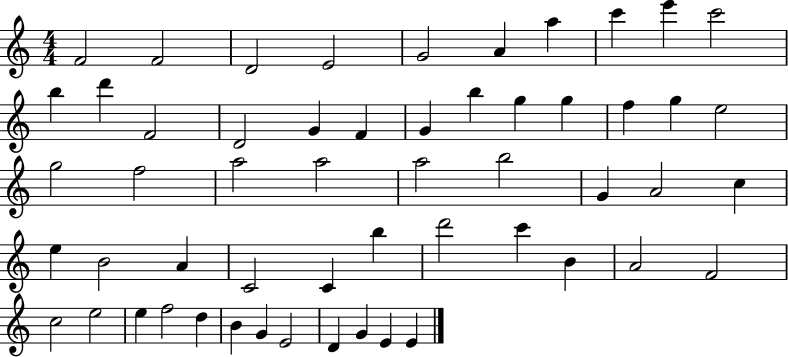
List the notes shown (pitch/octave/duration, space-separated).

F4/h F4/h D4/h E4/h G4/h A4/q A5/q C6/q E6/q C6/h B5/q D6/q F4/h D4/h G4/q F4/q G4/q B5/q G5/q G5/q F5/q G5/q E5/h G5/h F5/h A5/h A5/h A5/h B5/h G4/q A4/h C5/q E5/q B4/h A4/q C4/h C4/q B5/q D6/h C6/q B4/q A4/h F4/h C5/h E5/h E5/q F5/h D5/q B4/q G4/q E4/h D4/q G4/q E4/q E4/q